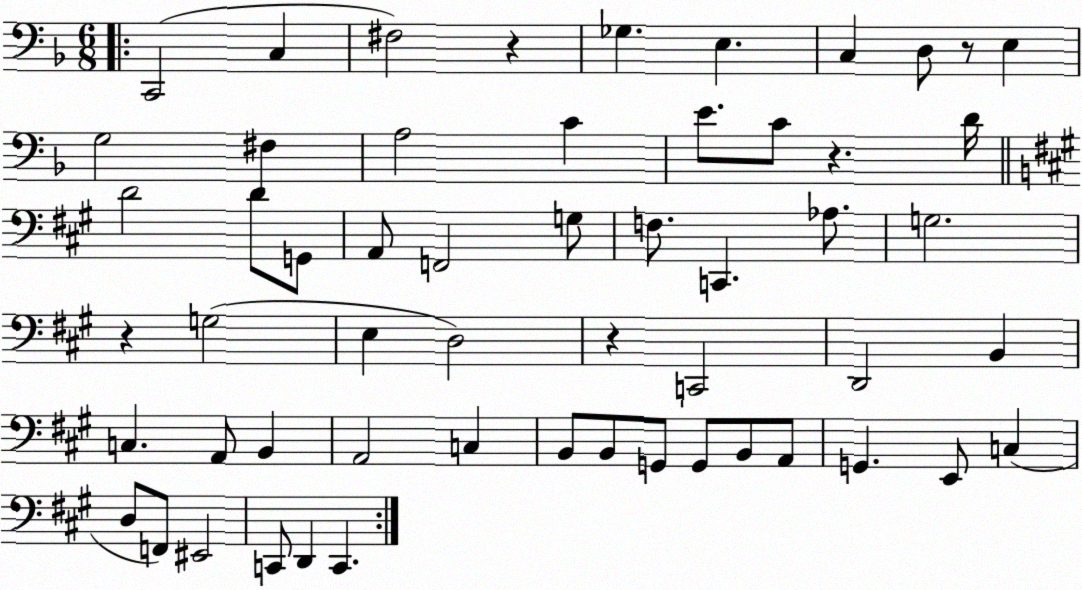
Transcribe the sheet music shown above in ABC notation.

X:1
T:
M:6/8
L:1/8
K:F clef=bass
|: (C,,4 C,2 | ^F,4) z2 | _G,3 E,3 | C,2 D, z E,2 |
G,4 ^F,2 | A,4 C2 | E3/2 C z3 D/2 ||
K:A clef=bass
D4 D =G,, | A,, =F,,4 =G, | =F,3/2 =C,,3 _A,3/2 | =G,6 |
z2 (=G,4 | E,2 D,4) | z2 =C,,4 | D,,4 B,,2 |
=C,3 A,, B,,2 | A,,4 =C,2 | B,, B,, =G,, =G,, B,, A,, | =G,,3 E,, (=C,2 |
D, =F,,) ^E,,4 | =C,, D,,2 =C,,3 :|